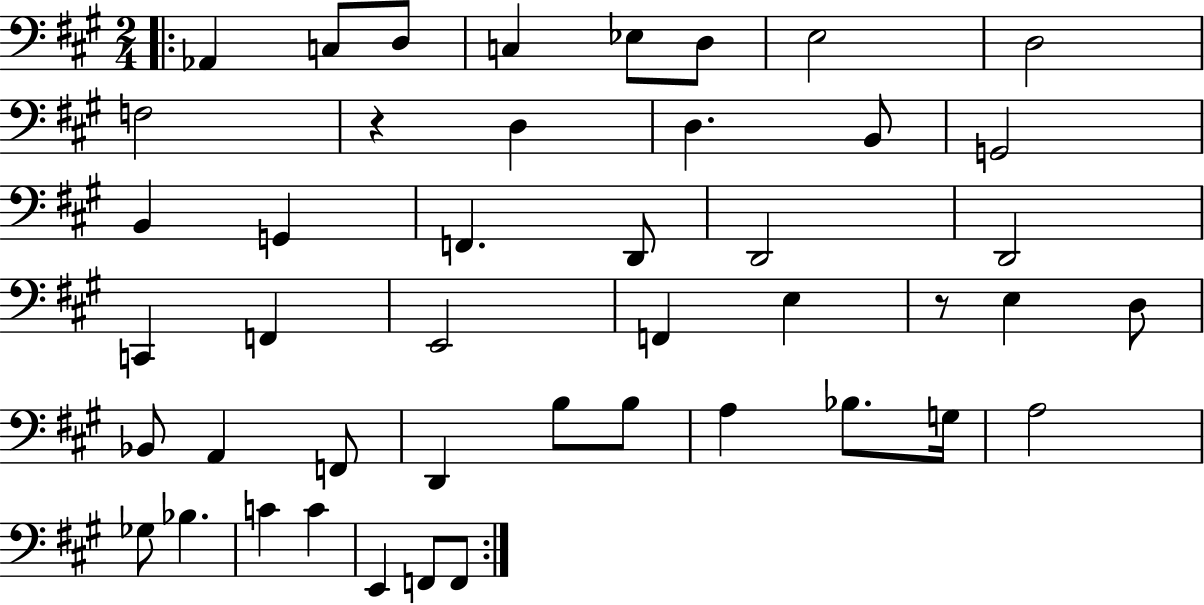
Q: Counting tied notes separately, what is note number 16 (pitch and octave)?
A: F2